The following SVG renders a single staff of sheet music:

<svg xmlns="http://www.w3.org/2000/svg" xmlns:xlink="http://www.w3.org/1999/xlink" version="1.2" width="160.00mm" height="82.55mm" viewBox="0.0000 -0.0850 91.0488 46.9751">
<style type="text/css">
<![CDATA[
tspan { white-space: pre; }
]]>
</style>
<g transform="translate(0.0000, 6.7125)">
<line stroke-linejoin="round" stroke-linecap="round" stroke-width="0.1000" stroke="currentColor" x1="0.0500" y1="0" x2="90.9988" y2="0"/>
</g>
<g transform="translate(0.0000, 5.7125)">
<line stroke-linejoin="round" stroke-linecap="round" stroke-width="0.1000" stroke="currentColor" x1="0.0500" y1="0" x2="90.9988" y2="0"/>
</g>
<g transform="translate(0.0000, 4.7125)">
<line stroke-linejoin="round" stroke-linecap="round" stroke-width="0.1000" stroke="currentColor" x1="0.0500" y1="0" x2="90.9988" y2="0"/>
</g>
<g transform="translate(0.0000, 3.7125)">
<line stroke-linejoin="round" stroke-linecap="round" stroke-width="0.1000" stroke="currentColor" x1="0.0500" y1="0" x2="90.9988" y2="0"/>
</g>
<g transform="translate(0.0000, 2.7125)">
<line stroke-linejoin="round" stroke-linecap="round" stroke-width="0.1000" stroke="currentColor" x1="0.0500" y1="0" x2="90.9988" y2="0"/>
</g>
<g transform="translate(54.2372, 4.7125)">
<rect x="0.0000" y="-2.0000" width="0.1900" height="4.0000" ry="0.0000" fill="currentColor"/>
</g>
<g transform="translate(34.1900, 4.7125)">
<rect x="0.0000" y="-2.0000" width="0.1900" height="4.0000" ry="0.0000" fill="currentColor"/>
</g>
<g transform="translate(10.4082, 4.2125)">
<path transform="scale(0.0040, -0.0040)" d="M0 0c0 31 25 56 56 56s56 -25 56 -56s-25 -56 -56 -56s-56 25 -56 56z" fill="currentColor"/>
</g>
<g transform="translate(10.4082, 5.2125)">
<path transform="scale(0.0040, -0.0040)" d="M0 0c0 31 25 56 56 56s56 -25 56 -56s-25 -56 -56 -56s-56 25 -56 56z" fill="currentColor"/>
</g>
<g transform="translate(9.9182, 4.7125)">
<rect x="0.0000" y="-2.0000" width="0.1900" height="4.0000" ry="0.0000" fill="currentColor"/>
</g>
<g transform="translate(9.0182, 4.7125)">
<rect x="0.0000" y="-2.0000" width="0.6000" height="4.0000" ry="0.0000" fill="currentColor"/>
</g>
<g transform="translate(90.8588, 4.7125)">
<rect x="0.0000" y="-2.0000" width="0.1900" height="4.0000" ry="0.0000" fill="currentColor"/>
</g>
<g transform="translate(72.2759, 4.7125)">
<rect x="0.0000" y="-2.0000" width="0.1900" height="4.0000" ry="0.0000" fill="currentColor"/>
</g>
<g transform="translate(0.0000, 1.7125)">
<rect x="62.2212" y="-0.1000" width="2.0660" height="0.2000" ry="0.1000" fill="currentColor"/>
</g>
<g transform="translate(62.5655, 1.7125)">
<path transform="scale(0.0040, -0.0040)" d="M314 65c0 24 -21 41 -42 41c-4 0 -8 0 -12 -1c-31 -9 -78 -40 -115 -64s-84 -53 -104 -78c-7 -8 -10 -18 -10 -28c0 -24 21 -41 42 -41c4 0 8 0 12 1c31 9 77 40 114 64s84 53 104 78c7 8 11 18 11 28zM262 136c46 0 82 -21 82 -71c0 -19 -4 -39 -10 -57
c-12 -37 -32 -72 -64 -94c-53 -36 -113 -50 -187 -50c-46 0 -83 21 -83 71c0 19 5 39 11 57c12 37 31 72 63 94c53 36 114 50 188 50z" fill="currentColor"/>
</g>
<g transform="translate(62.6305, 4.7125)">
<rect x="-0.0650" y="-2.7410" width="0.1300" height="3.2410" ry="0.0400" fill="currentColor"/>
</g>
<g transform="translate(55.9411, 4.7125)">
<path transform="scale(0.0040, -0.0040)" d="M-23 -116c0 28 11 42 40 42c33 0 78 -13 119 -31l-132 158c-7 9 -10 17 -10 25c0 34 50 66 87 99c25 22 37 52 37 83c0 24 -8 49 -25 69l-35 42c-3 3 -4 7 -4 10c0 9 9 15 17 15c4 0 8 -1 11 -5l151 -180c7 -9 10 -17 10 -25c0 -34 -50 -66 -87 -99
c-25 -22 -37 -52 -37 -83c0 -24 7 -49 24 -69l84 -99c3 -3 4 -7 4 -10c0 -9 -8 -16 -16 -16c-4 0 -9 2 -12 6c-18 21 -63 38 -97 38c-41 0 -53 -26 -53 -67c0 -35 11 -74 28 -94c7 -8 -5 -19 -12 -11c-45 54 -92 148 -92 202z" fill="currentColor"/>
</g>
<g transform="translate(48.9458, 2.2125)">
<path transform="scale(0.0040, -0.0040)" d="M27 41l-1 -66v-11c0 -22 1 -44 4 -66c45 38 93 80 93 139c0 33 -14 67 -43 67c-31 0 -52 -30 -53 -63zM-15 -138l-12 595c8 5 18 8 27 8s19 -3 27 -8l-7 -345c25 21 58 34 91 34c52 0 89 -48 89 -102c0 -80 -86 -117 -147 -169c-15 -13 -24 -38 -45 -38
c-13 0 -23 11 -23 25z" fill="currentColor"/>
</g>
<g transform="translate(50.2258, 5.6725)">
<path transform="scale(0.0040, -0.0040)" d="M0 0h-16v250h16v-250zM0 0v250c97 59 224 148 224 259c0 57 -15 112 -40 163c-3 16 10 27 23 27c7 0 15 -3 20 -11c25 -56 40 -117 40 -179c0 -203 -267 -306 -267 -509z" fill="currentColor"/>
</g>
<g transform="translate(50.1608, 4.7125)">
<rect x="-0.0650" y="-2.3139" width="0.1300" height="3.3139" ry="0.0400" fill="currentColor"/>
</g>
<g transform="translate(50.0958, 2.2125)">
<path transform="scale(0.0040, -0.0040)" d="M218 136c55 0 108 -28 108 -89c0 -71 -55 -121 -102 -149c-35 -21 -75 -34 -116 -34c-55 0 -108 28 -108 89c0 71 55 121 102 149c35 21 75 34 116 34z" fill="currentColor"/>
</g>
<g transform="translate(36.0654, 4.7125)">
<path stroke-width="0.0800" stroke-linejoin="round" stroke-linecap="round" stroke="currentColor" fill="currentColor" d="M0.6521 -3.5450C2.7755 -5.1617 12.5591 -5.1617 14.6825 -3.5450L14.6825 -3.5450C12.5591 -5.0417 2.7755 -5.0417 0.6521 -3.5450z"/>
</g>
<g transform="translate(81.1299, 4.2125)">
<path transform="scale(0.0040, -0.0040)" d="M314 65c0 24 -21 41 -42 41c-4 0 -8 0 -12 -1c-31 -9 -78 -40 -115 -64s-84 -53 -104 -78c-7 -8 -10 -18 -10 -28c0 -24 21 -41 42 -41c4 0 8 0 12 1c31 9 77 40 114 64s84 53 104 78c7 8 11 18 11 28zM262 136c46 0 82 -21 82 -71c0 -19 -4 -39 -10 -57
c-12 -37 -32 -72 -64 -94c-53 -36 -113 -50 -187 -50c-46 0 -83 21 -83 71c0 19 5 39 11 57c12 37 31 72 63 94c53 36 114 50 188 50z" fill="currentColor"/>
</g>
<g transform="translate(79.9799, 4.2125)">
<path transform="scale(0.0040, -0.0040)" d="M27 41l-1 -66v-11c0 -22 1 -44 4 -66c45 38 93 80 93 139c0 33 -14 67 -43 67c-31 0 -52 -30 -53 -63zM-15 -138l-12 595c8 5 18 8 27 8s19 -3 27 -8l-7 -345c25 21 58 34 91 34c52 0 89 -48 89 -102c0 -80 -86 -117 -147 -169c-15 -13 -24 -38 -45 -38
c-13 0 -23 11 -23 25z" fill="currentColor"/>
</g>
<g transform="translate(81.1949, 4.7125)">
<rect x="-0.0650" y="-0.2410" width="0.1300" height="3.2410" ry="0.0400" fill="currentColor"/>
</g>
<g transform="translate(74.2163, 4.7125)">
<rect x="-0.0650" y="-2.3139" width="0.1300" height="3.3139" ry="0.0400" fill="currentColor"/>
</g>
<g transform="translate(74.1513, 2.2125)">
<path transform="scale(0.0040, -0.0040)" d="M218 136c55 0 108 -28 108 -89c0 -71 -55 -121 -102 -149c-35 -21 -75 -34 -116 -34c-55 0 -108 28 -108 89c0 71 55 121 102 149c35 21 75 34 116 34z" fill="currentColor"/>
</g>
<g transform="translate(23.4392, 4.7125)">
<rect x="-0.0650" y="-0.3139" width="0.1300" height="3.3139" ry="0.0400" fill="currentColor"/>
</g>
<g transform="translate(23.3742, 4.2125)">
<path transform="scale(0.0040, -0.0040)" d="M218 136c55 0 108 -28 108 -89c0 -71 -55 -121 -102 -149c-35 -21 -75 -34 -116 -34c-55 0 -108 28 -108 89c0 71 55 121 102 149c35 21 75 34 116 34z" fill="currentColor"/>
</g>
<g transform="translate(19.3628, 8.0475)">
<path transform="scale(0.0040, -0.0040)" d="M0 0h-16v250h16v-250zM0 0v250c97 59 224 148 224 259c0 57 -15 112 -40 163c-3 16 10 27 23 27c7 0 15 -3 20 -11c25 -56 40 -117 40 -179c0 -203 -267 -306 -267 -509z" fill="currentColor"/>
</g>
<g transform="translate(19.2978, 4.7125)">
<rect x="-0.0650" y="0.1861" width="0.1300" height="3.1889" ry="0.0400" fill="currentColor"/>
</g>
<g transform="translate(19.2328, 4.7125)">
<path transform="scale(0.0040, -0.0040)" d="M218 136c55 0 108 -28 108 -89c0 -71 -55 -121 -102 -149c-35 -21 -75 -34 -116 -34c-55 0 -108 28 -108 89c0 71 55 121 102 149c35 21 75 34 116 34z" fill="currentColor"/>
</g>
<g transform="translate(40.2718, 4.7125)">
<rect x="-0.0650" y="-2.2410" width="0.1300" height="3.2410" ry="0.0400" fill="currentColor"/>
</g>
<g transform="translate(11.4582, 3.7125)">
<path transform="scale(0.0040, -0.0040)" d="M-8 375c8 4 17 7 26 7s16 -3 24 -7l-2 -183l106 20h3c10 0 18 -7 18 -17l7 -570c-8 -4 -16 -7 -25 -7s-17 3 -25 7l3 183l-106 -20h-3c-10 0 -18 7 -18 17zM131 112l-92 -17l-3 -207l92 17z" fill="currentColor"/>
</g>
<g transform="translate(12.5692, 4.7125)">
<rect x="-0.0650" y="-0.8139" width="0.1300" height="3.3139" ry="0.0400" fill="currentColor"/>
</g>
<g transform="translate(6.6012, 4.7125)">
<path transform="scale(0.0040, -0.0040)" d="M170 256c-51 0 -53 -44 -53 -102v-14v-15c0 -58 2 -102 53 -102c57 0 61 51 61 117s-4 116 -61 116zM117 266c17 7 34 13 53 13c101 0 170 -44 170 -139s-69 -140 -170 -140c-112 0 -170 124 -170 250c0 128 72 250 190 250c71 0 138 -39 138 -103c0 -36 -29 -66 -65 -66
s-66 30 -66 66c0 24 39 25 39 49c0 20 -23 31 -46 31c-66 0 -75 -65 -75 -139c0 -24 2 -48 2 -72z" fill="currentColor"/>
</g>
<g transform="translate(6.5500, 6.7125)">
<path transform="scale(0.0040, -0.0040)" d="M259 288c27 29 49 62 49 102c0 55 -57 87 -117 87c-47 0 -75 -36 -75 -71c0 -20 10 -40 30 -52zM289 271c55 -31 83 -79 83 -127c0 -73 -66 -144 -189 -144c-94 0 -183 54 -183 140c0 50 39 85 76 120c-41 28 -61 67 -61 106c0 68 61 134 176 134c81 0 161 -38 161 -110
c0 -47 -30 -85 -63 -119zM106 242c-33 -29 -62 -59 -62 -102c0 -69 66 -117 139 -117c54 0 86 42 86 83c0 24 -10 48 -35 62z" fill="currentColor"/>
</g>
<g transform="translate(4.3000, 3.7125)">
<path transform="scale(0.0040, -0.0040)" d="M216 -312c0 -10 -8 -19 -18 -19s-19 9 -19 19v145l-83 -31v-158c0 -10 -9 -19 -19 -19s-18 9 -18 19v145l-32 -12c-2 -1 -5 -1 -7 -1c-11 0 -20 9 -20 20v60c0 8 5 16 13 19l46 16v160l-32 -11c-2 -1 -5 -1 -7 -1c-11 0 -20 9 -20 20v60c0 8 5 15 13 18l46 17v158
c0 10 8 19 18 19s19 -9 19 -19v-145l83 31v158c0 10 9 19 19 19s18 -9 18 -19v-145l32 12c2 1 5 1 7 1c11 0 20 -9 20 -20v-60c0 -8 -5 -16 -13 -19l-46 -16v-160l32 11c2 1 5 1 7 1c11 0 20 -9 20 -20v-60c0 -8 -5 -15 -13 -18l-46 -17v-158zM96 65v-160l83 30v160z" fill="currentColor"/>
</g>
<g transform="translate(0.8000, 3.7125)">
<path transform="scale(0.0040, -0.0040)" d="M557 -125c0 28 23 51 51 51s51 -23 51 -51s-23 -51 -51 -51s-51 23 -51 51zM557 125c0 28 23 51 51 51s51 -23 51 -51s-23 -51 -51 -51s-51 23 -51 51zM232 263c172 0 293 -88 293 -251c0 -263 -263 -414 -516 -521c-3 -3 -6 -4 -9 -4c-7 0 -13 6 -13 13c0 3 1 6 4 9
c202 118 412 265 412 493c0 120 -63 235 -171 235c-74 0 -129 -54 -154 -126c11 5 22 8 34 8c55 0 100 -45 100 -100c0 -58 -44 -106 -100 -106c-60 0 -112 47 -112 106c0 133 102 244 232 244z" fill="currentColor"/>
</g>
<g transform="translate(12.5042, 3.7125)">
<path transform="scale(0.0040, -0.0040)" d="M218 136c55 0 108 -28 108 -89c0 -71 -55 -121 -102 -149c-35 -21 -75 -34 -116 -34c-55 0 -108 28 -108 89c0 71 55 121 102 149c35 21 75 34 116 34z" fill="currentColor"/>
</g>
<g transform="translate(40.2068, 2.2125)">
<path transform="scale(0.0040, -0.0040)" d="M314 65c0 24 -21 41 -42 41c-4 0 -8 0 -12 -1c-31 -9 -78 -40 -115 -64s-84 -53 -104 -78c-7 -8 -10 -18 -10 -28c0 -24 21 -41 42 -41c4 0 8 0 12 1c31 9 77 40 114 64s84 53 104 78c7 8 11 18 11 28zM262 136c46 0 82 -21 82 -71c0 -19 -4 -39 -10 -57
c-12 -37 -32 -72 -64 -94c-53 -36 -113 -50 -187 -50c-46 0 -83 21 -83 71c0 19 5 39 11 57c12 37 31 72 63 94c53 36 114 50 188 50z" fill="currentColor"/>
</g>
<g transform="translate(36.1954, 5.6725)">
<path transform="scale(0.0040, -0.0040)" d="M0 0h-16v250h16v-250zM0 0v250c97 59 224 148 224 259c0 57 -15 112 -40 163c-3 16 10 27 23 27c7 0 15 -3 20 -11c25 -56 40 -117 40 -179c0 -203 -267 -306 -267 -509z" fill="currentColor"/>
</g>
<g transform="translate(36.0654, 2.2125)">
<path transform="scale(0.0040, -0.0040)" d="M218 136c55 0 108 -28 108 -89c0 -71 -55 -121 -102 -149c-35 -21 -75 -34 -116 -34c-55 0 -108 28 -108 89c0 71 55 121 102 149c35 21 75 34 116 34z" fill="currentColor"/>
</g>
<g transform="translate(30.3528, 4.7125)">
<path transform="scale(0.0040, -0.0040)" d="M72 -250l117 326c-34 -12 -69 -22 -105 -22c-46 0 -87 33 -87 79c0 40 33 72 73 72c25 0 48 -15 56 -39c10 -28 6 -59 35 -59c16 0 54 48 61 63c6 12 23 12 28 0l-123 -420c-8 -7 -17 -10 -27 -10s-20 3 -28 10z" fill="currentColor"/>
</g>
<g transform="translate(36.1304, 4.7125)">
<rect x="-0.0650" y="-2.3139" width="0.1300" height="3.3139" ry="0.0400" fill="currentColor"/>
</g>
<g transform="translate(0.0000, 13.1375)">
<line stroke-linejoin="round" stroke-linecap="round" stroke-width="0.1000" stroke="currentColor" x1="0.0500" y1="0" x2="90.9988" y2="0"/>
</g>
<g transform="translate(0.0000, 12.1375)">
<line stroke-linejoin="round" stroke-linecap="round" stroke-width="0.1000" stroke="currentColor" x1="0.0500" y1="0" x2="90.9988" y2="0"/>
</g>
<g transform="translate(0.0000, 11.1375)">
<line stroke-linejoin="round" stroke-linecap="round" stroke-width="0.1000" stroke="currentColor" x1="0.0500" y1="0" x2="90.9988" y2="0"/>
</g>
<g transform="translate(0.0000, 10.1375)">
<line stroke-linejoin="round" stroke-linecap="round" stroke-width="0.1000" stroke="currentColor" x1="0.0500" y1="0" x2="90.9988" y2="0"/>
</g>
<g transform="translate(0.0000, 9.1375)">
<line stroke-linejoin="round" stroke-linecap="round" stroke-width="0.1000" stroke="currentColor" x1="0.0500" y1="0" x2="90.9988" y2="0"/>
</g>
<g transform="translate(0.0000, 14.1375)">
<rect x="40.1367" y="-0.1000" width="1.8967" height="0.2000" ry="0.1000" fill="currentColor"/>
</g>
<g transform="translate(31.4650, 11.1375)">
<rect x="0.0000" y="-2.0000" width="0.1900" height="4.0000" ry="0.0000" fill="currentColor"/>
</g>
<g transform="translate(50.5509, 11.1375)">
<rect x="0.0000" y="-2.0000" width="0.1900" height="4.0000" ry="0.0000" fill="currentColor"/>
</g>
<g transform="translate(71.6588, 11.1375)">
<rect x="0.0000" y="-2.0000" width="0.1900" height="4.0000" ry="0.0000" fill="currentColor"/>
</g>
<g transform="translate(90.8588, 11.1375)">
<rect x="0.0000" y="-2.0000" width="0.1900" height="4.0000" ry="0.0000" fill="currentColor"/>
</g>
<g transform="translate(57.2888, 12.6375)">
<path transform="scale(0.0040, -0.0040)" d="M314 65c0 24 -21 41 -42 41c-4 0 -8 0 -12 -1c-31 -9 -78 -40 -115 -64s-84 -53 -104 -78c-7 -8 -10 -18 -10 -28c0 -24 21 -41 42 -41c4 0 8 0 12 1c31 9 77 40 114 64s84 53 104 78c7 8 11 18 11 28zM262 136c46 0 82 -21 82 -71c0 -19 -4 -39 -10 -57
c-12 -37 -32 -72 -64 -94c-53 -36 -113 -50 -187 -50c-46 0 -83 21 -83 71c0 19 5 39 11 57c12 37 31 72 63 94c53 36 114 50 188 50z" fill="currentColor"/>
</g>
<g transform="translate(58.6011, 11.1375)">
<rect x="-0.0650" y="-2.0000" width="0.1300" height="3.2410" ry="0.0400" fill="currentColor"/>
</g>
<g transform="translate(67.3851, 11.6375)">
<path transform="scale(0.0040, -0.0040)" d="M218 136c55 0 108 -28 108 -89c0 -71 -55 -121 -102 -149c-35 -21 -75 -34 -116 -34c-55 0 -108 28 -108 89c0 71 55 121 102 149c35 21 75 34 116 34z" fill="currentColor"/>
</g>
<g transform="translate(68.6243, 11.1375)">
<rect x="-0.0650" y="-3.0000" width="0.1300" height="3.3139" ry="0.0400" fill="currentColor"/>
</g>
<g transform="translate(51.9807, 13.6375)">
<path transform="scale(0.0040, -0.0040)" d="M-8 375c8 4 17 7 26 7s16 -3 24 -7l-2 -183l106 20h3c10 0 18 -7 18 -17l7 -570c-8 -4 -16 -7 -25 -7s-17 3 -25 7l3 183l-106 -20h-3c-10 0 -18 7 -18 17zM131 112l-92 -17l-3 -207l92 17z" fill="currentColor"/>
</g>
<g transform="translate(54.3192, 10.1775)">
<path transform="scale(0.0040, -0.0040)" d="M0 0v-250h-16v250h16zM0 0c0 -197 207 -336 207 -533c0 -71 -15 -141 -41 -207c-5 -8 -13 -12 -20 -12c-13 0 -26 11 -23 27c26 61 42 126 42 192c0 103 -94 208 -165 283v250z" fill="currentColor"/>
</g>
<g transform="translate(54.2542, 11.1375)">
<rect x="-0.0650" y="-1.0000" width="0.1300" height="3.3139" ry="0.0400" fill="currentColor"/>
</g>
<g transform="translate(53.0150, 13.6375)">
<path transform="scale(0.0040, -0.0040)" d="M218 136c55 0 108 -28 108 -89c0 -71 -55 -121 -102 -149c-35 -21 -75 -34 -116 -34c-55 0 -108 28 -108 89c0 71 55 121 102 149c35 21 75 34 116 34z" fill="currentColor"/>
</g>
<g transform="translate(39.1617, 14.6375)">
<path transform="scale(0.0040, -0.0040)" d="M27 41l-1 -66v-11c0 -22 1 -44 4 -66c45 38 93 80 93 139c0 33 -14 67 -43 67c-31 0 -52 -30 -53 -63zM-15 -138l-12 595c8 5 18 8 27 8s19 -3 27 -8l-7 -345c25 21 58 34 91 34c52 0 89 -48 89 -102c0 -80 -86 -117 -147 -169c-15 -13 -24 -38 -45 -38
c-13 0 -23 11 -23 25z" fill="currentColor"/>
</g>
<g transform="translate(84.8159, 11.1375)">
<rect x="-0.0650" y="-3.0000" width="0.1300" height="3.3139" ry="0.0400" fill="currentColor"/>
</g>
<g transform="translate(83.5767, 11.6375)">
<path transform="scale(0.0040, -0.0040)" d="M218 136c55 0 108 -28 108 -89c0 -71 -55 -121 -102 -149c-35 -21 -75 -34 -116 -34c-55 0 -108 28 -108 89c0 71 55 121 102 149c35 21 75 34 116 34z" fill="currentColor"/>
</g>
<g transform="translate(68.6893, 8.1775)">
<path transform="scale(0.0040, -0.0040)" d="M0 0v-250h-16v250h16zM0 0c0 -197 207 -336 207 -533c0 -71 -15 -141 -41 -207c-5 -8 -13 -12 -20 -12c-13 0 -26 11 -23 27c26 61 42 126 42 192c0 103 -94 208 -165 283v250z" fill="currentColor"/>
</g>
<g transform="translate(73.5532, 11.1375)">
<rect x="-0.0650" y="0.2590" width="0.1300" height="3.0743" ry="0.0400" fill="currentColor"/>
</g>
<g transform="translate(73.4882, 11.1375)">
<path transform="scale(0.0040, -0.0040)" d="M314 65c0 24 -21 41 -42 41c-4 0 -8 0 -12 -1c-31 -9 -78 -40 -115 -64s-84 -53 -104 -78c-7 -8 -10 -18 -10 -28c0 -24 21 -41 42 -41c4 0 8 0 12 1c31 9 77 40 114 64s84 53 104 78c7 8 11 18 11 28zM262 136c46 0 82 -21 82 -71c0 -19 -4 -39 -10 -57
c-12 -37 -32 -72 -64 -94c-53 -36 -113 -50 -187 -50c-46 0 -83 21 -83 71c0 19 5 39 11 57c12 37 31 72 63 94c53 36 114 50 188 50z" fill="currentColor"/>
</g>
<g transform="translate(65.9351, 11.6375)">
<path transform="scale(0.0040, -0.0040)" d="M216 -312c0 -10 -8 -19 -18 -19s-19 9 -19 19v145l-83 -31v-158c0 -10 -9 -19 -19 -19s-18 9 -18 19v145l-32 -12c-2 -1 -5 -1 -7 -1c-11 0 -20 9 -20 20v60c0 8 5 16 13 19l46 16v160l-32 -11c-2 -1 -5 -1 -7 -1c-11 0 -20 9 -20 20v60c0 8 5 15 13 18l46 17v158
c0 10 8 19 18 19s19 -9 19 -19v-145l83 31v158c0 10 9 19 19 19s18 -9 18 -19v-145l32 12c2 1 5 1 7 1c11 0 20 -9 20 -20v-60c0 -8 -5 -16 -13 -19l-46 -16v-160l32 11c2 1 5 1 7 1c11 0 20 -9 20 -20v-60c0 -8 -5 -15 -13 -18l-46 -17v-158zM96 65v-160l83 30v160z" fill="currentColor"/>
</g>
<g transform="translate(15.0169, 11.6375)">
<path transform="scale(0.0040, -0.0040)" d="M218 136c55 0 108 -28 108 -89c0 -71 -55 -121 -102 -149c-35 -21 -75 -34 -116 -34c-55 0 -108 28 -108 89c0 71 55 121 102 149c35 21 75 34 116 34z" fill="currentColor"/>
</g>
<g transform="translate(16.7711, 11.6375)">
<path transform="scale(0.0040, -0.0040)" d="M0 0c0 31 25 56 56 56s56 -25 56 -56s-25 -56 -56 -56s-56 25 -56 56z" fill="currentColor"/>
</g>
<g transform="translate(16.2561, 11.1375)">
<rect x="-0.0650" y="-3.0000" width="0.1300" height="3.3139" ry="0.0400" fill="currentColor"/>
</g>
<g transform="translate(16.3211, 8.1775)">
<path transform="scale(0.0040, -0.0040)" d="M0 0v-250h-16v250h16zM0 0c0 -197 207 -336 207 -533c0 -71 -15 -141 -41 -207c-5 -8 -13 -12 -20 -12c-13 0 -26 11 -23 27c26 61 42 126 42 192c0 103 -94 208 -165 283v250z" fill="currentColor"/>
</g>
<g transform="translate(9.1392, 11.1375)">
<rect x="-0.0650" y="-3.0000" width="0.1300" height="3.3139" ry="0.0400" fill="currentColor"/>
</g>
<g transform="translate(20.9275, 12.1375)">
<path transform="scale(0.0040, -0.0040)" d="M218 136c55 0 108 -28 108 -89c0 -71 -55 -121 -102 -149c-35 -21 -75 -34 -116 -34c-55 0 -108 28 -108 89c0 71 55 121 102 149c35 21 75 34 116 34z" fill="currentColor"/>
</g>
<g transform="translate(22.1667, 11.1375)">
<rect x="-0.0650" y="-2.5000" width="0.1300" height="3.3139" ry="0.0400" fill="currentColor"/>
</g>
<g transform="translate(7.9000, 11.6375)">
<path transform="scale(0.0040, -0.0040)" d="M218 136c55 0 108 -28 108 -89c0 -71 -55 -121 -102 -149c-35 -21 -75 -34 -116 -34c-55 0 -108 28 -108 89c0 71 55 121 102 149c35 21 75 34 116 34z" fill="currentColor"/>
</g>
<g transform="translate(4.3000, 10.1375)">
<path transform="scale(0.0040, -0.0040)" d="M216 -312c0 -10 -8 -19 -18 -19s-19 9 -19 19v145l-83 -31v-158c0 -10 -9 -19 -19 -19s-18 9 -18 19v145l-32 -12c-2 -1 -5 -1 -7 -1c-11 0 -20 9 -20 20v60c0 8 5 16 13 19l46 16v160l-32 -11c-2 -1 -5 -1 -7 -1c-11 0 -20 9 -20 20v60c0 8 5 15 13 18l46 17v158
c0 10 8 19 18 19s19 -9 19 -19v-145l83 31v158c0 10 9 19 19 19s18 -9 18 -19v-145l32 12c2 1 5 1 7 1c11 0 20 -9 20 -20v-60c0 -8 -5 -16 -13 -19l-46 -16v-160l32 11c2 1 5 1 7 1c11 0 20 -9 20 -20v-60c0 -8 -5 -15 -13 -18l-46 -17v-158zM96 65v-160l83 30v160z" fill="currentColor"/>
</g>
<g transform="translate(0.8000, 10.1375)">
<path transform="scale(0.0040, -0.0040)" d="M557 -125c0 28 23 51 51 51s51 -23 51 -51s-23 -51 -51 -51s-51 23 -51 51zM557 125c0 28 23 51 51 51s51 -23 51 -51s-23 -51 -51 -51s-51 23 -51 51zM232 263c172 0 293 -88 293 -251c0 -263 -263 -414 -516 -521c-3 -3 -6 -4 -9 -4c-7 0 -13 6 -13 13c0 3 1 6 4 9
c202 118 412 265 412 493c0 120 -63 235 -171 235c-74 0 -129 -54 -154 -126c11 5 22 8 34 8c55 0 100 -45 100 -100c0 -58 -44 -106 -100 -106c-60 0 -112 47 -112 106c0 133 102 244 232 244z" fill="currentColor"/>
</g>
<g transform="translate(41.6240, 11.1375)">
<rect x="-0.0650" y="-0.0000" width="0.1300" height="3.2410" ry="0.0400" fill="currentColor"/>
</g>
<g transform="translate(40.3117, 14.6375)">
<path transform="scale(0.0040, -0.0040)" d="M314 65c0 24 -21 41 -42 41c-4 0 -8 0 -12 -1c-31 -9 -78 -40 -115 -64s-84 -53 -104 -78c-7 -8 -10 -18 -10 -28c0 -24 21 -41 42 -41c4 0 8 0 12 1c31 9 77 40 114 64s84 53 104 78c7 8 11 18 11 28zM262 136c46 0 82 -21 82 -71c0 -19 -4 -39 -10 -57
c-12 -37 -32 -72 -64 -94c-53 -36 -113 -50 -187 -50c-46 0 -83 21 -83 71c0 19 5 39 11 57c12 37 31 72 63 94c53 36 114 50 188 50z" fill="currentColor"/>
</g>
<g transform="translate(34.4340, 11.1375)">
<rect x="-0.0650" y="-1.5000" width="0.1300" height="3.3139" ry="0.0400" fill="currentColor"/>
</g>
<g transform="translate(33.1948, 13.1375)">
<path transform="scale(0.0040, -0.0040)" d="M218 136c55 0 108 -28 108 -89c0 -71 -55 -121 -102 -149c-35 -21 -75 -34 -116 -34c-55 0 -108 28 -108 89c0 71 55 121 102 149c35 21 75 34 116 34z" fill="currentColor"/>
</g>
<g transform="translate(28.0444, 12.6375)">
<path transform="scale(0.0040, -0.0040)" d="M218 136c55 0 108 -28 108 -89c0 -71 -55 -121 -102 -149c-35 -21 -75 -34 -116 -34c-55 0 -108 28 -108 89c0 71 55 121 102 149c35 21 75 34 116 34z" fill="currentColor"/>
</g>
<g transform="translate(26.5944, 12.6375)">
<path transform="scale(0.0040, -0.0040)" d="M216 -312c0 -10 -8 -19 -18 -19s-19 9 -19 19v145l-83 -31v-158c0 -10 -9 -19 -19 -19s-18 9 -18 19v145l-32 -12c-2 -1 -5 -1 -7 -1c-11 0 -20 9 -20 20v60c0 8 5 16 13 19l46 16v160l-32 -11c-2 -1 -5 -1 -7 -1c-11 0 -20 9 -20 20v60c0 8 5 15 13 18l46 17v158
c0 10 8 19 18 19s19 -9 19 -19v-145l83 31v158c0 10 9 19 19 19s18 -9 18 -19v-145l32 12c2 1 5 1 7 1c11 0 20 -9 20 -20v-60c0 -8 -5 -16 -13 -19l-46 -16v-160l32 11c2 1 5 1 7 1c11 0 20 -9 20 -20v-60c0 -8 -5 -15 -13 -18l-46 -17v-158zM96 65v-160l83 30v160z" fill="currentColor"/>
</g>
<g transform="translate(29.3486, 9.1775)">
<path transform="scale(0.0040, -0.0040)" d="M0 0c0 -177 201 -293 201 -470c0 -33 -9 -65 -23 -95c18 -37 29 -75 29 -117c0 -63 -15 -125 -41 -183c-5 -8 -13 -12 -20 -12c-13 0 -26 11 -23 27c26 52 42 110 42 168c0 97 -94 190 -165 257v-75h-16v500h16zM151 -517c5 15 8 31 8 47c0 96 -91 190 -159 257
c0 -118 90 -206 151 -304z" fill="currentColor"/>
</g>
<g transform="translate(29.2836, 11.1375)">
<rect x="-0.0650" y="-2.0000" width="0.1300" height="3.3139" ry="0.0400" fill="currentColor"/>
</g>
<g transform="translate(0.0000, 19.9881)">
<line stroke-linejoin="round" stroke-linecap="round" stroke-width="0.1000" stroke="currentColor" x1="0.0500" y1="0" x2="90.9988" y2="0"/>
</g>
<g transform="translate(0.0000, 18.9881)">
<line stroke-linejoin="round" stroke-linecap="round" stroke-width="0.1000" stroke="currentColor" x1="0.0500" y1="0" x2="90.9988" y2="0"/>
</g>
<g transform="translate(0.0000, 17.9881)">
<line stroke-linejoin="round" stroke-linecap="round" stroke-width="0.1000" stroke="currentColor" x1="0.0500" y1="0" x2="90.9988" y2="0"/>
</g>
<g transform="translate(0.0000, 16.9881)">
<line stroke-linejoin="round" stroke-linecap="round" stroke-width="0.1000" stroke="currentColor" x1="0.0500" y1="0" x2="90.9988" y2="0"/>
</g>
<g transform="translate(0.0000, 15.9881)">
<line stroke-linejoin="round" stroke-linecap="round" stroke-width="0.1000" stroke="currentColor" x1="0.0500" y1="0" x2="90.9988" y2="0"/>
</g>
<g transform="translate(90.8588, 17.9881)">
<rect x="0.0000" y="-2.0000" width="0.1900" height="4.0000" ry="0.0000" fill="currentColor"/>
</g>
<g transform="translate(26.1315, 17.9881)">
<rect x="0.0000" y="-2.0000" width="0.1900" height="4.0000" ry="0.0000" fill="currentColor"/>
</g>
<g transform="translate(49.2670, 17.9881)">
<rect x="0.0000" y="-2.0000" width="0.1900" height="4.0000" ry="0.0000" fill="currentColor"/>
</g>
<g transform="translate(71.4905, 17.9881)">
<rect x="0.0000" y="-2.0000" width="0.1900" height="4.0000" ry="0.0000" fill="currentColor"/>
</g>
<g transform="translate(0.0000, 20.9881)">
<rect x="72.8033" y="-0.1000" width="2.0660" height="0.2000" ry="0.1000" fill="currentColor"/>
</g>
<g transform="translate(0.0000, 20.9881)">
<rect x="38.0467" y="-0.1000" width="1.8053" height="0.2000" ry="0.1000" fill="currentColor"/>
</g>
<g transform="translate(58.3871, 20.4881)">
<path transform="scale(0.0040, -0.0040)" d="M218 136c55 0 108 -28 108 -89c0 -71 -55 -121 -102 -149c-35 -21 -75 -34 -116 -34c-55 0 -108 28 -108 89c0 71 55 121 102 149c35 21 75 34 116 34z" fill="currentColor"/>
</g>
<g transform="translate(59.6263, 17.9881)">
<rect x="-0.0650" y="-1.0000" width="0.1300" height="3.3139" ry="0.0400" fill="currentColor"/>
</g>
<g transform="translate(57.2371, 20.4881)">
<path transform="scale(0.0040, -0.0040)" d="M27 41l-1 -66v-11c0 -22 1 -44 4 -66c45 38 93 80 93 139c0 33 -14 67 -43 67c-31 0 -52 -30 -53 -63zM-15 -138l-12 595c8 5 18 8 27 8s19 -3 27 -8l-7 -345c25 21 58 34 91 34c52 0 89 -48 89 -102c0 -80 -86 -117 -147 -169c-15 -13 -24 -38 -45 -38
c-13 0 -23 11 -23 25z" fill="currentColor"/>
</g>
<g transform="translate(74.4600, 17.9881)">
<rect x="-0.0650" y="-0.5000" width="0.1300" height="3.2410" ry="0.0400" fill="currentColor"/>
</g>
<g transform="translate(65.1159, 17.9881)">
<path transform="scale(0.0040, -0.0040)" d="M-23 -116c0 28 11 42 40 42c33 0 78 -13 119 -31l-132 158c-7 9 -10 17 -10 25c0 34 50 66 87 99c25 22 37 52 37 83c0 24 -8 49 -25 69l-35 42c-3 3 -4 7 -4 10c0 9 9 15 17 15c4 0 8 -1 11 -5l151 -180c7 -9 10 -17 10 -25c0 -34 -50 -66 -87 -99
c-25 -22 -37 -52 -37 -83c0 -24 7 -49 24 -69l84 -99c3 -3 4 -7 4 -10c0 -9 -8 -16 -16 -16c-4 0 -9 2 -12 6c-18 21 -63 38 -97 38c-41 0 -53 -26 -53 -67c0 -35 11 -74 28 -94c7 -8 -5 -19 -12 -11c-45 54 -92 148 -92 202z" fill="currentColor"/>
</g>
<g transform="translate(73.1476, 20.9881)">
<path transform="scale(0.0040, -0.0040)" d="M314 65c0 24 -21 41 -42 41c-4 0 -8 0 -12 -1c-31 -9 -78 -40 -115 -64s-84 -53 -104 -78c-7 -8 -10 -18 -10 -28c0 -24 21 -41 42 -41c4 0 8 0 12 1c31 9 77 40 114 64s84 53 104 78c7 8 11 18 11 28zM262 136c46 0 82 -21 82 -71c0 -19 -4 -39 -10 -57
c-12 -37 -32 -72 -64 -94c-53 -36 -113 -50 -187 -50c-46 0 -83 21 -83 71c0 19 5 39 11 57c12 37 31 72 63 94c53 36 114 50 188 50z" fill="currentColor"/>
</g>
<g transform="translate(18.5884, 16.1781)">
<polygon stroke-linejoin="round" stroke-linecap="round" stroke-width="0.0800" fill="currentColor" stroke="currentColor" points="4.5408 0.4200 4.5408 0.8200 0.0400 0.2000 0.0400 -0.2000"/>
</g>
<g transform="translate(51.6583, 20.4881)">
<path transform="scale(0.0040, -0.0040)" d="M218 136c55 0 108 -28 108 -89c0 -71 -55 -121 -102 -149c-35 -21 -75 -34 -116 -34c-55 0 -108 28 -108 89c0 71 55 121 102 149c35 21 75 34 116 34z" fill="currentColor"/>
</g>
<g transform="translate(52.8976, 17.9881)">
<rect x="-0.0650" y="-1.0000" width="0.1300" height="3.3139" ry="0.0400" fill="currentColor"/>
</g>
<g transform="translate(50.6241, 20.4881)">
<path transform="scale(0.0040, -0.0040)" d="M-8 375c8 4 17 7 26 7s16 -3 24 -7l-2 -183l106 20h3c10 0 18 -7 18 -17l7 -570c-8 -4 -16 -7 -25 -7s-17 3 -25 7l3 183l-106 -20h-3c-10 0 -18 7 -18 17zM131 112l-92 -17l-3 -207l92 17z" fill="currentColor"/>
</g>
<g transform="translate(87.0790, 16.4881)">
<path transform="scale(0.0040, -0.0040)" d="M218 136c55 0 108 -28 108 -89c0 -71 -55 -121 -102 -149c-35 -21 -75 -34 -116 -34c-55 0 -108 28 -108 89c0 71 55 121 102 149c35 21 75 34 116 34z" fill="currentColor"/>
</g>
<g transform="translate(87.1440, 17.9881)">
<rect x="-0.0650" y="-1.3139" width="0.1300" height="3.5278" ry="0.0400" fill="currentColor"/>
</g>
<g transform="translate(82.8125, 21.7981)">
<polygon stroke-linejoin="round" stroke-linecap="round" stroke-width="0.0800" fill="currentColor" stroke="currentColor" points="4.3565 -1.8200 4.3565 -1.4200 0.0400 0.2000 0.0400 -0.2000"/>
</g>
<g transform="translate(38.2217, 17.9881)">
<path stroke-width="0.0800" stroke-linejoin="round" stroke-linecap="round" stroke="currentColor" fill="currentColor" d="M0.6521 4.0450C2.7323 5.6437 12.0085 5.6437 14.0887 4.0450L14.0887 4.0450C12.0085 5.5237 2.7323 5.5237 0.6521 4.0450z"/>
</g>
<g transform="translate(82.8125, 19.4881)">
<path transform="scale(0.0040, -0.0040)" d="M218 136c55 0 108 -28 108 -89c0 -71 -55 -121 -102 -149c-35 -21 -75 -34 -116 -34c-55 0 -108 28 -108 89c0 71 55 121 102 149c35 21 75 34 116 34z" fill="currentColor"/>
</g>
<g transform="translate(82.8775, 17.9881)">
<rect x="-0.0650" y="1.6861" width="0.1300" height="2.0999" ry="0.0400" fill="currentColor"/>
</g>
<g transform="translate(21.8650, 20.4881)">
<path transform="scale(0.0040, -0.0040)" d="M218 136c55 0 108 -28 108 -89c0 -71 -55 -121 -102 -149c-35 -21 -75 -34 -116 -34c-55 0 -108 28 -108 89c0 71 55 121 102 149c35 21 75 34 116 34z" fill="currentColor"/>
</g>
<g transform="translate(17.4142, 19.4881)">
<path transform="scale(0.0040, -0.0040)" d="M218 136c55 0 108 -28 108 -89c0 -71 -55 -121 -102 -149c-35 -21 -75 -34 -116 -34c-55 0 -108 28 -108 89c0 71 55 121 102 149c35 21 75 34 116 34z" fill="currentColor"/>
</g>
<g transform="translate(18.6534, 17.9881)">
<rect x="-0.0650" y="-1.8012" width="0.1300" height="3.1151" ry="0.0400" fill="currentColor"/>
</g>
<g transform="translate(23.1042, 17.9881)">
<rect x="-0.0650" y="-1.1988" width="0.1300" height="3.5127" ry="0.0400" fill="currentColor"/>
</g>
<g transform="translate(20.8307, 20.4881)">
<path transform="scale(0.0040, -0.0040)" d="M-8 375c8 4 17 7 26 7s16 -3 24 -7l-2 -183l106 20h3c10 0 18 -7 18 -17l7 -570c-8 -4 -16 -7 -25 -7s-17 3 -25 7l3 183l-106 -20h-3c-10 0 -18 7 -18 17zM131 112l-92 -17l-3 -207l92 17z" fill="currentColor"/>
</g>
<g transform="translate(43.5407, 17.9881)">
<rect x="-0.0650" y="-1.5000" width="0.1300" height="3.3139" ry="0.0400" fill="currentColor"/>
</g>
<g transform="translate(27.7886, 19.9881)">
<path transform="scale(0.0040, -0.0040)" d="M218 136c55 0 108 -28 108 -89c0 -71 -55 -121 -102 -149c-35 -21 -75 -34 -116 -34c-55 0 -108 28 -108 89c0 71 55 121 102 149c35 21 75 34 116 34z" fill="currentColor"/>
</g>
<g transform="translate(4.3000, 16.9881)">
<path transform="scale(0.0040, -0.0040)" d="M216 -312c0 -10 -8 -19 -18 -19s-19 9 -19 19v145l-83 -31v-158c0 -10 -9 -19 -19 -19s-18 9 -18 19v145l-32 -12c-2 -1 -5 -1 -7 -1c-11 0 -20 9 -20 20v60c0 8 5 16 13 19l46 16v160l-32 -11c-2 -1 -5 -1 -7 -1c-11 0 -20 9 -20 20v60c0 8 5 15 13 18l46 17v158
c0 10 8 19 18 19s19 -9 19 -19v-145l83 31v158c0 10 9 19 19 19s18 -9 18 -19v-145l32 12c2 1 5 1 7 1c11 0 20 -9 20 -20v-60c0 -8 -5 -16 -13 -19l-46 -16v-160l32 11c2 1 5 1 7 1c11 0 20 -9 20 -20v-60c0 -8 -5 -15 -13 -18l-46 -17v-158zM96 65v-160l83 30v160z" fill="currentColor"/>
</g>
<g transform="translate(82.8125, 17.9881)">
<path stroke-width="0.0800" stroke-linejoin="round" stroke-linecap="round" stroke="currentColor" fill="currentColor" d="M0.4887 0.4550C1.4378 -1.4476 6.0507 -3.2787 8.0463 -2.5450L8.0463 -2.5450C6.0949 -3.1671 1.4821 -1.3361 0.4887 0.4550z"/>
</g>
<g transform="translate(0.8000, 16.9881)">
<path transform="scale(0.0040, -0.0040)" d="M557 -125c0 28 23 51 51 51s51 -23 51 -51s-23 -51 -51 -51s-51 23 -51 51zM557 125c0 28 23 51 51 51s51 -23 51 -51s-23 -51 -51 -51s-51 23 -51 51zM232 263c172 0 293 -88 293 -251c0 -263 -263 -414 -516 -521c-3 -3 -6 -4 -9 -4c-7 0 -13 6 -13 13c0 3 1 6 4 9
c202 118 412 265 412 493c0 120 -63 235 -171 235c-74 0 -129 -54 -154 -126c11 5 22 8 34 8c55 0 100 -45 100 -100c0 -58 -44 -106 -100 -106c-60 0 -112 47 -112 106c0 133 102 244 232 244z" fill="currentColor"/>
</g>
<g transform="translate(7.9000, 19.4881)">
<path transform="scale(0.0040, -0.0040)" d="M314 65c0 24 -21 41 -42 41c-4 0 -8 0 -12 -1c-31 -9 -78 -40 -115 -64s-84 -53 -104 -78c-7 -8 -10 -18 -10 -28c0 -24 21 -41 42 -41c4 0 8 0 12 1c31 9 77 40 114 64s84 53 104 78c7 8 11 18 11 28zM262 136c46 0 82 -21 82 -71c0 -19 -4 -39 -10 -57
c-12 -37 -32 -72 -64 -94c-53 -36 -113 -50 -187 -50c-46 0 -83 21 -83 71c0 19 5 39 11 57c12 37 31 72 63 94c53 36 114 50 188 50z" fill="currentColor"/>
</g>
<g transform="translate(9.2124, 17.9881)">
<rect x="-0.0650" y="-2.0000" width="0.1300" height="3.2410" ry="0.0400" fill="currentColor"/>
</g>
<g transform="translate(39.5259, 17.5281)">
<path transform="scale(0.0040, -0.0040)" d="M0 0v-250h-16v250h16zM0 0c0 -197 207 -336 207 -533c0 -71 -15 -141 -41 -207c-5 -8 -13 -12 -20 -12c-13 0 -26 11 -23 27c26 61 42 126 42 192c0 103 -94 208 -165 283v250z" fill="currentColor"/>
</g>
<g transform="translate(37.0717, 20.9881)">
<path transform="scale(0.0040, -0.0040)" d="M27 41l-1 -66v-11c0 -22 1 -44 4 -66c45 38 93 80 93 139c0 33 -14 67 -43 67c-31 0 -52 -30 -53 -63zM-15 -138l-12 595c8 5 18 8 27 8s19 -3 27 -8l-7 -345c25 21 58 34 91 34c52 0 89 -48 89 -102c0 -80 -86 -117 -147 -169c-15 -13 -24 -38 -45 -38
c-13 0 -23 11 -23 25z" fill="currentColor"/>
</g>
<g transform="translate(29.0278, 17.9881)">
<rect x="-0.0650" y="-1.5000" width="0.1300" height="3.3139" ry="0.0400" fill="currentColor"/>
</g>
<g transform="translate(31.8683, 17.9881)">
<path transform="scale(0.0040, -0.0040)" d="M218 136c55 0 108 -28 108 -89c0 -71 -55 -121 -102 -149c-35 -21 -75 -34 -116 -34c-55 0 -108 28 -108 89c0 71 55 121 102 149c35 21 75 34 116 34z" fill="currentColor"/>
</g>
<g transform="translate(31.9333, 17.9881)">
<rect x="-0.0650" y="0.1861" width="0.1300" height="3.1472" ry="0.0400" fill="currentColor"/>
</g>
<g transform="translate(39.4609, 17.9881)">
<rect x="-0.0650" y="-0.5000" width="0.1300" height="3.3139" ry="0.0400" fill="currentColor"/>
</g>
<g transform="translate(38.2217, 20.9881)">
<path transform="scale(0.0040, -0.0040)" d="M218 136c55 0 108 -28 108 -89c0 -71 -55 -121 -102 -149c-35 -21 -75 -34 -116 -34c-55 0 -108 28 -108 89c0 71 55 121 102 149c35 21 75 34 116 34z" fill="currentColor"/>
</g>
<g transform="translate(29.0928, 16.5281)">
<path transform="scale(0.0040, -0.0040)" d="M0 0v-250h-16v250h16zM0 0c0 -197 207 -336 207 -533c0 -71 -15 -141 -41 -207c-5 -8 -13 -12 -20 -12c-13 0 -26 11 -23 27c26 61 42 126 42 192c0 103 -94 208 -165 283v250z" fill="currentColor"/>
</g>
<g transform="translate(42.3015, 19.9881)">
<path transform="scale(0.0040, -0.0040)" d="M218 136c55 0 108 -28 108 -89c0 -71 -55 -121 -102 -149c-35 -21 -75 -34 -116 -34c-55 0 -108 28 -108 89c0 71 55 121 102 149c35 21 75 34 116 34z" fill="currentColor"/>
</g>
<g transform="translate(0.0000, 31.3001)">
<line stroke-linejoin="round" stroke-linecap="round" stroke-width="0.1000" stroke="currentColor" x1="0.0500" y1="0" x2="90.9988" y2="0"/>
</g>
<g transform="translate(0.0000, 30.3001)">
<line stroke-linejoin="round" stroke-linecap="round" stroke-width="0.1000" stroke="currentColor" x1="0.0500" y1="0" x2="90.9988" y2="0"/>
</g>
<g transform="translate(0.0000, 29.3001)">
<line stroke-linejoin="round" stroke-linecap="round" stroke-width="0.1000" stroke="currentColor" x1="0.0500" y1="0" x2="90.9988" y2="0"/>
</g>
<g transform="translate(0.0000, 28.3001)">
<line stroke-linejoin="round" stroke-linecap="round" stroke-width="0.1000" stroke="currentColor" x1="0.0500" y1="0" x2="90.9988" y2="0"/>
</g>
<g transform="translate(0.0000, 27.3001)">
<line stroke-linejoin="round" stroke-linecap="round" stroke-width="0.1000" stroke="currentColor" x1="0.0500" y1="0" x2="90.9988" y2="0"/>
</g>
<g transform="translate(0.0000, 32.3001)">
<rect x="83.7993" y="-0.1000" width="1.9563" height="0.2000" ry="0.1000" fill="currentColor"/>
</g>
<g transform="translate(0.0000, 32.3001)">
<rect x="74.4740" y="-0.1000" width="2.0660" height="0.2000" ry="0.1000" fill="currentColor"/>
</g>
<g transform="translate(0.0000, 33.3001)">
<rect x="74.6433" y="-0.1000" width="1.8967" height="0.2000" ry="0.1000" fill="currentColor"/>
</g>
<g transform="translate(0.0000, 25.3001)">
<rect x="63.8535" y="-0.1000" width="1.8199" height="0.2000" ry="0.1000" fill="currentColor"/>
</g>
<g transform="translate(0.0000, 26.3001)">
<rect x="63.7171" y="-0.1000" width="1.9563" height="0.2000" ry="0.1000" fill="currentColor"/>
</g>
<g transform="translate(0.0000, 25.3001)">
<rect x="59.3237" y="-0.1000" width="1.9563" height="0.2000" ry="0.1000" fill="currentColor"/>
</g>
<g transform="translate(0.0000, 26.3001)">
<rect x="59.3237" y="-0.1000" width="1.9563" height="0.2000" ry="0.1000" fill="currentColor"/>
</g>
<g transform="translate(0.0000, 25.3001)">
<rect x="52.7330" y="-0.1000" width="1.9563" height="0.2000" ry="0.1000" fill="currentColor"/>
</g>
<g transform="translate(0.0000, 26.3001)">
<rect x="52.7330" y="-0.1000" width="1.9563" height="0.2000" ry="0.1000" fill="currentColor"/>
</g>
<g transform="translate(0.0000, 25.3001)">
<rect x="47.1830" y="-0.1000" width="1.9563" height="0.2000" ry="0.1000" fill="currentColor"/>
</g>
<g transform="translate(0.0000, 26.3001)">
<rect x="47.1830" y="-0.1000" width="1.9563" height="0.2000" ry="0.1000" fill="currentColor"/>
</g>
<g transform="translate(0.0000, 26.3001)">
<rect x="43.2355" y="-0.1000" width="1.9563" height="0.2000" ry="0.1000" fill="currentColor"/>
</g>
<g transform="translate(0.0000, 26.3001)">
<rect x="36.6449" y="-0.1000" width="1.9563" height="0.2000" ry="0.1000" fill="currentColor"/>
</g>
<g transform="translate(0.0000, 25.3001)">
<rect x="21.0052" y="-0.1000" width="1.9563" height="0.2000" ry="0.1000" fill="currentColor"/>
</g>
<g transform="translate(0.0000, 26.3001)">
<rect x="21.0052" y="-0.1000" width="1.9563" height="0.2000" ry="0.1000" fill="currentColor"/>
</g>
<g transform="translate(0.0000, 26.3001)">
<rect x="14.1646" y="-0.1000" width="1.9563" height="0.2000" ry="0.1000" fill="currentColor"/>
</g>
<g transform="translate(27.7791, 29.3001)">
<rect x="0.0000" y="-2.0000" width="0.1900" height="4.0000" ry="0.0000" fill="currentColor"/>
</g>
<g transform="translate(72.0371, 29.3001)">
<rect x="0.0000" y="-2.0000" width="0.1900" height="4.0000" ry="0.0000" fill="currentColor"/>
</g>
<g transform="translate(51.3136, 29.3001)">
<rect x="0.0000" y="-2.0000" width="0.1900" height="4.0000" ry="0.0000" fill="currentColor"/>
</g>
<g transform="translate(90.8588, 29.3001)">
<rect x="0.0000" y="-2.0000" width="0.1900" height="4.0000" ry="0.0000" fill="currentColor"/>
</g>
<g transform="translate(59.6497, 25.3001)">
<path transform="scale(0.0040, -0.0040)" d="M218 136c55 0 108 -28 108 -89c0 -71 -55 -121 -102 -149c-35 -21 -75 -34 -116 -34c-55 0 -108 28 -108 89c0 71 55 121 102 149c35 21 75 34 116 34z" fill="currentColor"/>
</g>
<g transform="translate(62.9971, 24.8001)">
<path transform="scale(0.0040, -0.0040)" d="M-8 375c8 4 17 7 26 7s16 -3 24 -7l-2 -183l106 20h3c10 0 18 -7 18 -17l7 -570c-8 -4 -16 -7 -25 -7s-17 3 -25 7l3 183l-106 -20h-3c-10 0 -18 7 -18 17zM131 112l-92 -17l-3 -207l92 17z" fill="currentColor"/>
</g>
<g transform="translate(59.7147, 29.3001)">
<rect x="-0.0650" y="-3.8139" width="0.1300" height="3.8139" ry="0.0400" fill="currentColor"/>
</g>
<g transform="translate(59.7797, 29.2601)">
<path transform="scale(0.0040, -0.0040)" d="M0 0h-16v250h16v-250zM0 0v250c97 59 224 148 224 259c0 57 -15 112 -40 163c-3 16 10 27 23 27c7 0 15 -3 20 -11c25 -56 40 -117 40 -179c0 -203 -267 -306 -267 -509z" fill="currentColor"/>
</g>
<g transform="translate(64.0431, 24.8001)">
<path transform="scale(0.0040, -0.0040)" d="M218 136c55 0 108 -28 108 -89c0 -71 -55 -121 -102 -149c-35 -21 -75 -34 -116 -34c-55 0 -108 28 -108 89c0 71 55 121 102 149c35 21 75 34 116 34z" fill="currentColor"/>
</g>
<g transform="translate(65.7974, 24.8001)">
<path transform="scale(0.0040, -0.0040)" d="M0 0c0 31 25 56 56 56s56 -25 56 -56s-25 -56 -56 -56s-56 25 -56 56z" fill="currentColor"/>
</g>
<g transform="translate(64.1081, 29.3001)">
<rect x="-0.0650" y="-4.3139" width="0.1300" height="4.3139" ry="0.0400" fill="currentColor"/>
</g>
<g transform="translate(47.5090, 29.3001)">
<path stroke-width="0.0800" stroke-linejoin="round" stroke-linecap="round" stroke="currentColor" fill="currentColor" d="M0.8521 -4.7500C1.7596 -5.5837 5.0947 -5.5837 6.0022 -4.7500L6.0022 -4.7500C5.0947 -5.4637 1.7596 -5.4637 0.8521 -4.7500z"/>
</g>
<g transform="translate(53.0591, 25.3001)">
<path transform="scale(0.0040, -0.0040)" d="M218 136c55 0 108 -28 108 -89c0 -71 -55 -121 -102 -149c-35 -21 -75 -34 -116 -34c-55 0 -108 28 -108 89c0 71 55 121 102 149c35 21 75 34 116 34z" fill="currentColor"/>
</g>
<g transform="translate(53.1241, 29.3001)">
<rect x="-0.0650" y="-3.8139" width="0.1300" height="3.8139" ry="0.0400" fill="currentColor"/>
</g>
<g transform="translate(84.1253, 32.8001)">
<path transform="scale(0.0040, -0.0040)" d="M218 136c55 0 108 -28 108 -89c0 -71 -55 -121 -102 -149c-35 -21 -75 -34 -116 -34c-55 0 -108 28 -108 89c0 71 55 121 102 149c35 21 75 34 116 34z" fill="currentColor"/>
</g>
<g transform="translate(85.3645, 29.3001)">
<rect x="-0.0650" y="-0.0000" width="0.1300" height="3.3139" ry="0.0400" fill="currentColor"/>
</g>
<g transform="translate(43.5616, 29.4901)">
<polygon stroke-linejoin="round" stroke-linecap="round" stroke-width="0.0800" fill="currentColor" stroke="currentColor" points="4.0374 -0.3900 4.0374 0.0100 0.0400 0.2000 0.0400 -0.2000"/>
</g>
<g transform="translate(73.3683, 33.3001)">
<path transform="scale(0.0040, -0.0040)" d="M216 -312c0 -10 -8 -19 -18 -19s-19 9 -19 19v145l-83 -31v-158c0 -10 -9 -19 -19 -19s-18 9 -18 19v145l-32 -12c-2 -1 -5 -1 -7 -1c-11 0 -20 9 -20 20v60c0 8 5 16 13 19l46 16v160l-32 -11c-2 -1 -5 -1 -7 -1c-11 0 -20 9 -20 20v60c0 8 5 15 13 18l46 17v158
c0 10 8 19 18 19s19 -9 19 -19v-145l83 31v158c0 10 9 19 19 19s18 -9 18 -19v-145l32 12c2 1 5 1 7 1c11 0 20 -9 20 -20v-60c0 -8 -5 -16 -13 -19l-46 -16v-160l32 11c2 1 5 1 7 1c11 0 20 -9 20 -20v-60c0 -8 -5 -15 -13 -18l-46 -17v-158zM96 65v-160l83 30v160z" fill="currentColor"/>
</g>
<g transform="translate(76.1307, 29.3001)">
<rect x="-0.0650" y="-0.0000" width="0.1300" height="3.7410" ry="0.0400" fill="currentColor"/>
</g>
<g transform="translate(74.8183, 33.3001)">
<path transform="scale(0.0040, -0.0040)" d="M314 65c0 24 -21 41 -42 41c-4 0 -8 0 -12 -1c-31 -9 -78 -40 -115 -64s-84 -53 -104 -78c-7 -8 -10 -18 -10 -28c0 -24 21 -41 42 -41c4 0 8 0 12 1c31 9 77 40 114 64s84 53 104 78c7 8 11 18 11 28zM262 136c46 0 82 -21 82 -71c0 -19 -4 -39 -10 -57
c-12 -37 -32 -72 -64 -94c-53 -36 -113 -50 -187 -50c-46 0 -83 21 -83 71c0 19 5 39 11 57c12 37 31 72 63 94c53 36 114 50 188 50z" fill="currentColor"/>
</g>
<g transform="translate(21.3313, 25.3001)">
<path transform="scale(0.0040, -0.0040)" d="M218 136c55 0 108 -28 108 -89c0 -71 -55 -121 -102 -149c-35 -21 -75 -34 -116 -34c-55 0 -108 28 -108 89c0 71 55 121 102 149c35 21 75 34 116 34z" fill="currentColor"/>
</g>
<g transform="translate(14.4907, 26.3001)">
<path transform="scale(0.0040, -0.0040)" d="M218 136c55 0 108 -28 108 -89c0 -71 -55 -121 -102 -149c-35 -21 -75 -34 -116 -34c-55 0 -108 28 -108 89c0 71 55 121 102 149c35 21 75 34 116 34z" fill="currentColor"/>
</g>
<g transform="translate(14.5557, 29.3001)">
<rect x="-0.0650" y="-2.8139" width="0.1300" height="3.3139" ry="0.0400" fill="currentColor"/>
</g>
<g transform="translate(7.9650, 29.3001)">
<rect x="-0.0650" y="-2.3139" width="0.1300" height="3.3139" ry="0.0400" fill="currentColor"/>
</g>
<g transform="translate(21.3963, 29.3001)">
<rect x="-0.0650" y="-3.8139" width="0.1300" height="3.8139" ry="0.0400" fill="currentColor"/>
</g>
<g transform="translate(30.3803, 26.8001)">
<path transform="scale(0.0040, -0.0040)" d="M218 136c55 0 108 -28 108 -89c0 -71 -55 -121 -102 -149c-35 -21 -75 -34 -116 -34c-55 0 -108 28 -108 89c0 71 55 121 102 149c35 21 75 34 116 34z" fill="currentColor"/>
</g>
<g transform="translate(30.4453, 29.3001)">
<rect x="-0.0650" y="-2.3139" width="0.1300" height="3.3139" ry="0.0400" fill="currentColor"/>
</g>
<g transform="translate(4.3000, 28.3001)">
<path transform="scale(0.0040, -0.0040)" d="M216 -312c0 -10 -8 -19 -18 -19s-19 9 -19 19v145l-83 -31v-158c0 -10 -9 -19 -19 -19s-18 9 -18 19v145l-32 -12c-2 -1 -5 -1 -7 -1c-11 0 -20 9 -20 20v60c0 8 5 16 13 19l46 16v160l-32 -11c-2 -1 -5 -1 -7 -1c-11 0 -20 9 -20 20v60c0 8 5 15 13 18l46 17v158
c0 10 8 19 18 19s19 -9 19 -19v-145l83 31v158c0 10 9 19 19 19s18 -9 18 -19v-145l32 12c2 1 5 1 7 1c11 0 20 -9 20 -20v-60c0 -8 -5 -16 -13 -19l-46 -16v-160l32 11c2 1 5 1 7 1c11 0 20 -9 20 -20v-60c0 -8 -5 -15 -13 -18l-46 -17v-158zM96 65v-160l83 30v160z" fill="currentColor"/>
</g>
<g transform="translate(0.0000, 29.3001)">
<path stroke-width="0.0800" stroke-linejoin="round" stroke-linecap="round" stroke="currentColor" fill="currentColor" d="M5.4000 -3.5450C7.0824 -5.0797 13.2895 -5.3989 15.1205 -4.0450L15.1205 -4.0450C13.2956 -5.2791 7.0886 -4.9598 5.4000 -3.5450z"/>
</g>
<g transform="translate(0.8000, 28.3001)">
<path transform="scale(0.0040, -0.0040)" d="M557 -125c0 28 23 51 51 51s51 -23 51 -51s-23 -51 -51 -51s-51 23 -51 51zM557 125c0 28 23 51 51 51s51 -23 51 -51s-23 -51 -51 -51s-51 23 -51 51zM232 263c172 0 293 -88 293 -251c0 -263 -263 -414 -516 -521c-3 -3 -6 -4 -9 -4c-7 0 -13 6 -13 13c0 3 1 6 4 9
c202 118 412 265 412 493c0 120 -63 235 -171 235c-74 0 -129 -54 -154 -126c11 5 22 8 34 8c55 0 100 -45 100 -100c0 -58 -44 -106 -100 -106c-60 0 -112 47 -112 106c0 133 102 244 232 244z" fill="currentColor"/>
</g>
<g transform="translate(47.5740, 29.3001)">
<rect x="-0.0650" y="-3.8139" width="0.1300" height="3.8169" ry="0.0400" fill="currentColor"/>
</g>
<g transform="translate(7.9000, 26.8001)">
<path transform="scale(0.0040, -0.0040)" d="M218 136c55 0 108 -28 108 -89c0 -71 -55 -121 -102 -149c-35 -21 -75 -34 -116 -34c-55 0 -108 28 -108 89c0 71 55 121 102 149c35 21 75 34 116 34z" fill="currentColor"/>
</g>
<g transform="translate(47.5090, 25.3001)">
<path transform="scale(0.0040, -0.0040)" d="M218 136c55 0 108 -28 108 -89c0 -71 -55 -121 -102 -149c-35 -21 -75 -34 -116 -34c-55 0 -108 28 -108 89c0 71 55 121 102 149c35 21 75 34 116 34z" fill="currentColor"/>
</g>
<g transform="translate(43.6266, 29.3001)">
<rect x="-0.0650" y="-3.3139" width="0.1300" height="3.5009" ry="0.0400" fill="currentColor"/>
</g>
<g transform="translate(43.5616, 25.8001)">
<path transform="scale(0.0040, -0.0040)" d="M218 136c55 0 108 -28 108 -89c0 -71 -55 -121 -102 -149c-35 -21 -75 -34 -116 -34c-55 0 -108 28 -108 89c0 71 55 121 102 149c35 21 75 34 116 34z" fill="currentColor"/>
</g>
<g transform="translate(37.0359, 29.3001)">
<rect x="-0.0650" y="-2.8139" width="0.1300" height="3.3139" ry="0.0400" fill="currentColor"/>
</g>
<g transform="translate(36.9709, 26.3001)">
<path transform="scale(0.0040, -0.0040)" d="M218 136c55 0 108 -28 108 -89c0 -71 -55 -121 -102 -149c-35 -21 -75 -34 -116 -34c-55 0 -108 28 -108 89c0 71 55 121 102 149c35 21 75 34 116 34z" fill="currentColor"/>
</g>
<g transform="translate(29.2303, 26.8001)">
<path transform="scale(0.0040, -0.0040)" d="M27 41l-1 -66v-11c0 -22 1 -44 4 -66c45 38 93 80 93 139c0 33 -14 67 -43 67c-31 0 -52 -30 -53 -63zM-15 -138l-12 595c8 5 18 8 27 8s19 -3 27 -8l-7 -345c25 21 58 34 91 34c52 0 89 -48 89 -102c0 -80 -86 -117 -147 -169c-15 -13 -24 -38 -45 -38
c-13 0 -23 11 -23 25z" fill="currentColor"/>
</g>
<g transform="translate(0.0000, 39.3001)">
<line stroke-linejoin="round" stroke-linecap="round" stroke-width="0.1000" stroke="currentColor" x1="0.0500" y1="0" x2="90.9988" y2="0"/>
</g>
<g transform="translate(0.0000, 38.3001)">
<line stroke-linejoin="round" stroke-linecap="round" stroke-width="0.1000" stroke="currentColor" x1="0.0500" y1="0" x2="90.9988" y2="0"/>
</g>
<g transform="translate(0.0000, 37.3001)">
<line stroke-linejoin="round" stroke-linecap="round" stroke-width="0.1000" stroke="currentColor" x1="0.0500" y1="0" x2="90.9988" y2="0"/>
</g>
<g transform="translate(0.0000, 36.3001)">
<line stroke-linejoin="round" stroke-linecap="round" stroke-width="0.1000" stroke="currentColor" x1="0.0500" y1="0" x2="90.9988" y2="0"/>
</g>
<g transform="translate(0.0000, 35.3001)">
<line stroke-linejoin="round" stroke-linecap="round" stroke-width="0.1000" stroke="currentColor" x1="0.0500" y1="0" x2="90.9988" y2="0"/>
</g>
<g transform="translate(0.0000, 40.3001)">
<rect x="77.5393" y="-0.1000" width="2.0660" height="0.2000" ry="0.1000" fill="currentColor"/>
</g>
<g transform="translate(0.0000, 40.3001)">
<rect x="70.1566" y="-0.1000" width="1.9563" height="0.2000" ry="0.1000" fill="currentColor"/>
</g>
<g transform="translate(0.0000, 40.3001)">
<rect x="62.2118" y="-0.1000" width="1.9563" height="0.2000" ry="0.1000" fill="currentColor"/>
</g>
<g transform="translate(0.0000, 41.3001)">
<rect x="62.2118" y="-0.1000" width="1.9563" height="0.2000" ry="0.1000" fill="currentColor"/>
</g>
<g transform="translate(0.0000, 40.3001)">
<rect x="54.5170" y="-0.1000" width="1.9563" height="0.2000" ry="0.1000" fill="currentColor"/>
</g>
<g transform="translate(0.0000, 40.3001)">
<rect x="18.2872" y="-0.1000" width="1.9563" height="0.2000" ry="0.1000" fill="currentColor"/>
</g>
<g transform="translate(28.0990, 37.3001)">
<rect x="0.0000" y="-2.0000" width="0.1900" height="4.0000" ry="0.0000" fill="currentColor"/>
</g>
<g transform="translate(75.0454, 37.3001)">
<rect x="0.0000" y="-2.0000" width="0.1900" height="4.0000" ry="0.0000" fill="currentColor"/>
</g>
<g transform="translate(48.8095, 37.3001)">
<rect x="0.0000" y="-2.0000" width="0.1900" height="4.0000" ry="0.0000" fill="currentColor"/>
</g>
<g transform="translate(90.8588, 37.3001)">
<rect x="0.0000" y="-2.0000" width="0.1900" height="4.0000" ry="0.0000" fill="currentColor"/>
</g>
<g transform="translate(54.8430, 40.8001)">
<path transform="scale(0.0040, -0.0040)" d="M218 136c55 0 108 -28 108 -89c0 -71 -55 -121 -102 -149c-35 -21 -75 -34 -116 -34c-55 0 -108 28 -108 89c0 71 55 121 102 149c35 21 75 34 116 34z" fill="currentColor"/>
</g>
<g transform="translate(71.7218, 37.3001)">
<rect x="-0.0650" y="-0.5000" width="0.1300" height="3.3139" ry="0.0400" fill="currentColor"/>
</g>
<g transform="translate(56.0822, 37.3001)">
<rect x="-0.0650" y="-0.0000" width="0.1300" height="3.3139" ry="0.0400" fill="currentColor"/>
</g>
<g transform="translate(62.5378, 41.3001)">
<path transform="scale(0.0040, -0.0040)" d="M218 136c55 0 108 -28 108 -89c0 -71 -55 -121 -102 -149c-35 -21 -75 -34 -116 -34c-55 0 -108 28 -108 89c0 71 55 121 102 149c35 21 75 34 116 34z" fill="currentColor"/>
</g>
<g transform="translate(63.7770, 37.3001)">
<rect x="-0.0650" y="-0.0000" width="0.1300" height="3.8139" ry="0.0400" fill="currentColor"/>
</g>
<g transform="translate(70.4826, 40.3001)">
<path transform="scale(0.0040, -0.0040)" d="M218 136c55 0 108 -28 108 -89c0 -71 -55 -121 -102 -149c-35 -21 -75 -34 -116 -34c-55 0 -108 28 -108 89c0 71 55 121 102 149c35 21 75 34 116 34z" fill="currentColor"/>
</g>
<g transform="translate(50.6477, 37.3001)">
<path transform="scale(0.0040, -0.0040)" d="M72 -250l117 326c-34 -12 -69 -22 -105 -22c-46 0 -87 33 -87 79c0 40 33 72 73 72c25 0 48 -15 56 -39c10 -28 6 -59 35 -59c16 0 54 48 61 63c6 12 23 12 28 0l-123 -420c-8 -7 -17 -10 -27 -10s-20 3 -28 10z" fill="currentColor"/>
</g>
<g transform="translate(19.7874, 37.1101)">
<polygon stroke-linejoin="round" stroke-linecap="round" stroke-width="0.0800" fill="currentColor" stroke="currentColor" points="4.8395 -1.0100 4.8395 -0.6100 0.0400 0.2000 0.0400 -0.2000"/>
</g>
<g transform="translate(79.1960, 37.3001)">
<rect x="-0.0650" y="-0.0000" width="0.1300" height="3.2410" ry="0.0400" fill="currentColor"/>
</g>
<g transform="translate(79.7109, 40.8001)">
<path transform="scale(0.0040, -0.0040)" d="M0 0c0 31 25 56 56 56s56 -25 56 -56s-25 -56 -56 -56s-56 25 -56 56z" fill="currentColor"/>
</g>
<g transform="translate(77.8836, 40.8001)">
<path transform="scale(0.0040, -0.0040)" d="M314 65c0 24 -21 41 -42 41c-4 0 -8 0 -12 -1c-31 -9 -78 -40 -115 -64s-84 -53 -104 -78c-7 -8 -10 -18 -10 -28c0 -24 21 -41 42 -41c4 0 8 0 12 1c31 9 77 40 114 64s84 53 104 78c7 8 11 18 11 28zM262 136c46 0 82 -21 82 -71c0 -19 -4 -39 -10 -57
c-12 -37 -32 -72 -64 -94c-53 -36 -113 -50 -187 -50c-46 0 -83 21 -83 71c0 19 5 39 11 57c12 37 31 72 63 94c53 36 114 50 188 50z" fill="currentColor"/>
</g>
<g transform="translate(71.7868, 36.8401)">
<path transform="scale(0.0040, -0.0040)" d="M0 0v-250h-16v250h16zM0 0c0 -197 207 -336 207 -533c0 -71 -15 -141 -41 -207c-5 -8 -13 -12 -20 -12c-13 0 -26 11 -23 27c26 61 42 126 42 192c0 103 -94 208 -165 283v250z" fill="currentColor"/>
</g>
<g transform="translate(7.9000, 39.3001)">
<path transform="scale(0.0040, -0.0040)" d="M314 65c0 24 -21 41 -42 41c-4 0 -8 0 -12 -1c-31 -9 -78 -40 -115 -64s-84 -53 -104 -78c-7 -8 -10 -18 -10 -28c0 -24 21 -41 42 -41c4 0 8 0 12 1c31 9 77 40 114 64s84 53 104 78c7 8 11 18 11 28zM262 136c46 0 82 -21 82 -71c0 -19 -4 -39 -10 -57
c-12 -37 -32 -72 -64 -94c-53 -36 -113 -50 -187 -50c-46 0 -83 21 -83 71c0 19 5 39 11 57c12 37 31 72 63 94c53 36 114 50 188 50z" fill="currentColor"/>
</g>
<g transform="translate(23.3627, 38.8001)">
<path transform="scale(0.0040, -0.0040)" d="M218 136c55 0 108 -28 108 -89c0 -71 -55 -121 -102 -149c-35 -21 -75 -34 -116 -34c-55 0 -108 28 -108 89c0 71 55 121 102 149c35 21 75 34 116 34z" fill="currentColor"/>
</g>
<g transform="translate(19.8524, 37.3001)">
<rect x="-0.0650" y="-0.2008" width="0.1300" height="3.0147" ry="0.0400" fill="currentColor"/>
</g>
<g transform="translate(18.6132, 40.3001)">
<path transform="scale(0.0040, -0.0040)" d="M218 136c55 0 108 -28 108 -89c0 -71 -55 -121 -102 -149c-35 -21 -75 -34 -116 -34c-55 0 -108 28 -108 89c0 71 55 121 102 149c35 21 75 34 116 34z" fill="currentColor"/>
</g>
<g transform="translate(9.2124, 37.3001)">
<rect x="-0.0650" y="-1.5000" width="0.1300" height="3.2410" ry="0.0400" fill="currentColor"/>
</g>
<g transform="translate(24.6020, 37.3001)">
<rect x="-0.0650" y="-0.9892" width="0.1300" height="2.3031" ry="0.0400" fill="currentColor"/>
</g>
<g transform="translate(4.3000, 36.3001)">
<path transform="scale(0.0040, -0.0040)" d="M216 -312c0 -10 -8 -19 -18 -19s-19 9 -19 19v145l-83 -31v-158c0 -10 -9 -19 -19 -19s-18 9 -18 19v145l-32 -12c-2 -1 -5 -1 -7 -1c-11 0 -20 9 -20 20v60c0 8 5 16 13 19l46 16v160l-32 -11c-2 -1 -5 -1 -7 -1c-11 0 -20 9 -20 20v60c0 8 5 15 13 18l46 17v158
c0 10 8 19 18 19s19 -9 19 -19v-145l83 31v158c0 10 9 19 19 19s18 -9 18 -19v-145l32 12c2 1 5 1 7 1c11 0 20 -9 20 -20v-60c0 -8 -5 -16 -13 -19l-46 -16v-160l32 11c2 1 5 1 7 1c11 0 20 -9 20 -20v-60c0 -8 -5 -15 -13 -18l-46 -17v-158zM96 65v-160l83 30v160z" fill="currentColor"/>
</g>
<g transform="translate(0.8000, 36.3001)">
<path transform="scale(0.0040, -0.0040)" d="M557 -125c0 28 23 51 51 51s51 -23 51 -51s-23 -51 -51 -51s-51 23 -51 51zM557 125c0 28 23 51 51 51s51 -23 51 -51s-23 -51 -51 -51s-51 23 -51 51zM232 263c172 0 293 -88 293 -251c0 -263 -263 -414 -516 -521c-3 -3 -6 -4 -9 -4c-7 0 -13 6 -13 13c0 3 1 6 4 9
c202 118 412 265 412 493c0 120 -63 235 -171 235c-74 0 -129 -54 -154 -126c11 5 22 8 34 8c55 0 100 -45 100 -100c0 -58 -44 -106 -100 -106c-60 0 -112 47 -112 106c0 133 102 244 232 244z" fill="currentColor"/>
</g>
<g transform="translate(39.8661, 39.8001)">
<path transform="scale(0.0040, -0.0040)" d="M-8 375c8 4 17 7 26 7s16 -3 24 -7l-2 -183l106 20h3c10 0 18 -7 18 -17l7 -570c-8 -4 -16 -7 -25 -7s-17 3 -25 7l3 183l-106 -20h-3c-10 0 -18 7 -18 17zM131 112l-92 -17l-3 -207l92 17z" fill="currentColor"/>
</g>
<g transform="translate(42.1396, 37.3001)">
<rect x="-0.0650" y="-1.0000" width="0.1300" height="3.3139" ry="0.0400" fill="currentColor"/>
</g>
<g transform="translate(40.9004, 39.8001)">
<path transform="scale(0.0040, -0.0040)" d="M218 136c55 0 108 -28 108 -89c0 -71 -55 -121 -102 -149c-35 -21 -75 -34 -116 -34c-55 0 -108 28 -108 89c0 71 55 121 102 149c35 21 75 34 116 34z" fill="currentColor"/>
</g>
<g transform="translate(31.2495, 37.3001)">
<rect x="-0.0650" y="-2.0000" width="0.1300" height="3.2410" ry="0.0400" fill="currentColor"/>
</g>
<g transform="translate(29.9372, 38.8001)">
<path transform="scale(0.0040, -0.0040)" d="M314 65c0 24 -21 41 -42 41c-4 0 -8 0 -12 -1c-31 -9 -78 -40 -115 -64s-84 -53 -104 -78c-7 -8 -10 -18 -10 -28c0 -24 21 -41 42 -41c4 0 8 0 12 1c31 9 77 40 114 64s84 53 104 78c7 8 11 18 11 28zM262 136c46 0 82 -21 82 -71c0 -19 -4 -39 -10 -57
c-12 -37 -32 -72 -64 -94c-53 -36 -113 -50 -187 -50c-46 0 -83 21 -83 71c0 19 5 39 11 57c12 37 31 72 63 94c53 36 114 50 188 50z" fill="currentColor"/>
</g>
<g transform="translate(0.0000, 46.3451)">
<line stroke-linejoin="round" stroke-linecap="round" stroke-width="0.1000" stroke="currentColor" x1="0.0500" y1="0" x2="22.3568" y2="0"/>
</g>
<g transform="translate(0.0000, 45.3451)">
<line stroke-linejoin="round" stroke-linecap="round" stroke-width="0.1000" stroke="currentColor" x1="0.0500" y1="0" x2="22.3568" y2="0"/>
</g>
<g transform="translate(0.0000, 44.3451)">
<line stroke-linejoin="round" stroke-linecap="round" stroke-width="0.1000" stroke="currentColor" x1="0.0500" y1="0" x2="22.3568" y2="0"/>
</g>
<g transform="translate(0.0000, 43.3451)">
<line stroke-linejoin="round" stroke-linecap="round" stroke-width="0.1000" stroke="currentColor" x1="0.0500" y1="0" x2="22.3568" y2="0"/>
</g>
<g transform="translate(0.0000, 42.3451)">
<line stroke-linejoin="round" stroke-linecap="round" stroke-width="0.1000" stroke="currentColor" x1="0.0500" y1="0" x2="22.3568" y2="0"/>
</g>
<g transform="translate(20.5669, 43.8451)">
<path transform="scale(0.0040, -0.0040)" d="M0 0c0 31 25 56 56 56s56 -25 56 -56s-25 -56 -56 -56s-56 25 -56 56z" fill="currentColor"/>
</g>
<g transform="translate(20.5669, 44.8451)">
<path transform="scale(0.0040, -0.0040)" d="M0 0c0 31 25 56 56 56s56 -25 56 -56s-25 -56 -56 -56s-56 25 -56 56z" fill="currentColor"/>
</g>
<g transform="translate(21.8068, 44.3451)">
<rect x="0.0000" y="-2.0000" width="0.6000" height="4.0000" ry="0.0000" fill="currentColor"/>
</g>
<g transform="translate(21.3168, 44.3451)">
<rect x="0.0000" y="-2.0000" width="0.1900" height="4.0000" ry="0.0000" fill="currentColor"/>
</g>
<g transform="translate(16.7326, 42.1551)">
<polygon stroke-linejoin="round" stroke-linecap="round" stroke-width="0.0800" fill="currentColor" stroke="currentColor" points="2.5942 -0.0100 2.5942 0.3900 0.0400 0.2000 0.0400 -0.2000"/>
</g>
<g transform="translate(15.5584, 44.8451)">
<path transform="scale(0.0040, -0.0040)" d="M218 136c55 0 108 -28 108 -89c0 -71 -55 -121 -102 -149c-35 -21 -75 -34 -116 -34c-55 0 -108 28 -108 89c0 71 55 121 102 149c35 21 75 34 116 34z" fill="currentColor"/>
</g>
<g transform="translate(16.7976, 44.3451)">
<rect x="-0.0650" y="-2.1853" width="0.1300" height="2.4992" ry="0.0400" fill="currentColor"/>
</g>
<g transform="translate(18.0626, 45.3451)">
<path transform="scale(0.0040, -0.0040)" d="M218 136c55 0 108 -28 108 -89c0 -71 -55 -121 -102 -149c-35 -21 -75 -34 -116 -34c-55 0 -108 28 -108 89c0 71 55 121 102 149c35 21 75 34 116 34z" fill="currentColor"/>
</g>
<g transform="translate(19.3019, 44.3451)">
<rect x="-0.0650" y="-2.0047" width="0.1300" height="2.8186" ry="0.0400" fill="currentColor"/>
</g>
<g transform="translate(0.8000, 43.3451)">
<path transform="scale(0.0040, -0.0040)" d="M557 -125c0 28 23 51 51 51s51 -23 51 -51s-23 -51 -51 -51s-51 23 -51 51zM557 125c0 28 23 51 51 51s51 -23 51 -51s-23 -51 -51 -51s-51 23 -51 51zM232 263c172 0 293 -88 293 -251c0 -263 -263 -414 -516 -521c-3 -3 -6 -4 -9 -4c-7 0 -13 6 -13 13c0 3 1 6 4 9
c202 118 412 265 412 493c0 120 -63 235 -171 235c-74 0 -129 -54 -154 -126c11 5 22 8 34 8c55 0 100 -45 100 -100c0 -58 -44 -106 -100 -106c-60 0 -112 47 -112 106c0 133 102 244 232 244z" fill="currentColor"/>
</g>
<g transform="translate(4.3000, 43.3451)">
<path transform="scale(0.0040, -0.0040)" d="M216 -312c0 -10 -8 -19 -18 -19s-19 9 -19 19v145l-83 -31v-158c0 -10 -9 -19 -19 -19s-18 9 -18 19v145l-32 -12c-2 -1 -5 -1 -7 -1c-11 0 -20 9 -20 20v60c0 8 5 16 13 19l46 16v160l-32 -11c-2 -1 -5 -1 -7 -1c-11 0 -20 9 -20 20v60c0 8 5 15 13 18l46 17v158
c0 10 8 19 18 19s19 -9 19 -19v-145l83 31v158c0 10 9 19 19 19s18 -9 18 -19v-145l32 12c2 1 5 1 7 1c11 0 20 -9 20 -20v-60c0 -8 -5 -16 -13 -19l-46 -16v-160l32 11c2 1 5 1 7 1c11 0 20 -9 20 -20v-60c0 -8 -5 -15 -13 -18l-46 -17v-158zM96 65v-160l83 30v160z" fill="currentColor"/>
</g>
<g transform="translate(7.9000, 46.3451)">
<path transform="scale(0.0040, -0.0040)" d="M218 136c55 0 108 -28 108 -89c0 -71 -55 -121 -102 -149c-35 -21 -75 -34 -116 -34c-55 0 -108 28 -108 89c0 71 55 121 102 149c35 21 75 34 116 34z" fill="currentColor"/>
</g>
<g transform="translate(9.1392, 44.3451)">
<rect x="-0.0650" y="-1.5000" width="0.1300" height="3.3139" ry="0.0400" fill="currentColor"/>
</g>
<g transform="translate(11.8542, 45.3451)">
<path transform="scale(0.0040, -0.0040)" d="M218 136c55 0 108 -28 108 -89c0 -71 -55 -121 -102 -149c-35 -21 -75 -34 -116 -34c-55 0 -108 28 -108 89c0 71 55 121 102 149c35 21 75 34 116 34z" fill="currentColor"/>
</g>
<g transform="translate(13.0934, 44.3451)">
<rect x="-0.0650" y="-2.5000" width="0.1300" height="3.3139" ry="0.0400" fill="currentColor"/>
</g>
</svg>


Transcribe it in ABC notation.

X:1
T:
M:6/8
L:1/8
K:G clef=bass
|: =F,2 D, E,2 z | (B, B,4 _B,) | z2 C4 | B,2 _E,4 |
C,2 C,3/2 B,,2 ^A,,/2 | G,,2 _D,,4 | =F,, A,,4 ^C, | D,4 C,2 |
A,,4 A,, =F,, | G,, D,2 (_E,, G,,2 | =F,,2) _F,,2 z2 | E,,4 (A,, G, |
B,2 C2) E2 | _B,2 C2 D E- | E2 E =F3 | ^C,,4 D,,2 |
G,,4 E,, A,, | A,,4 =F,,2 | z D,,2 C,,2 E,, | D,,6 |
G,,2 B,,2 C, B,, :|